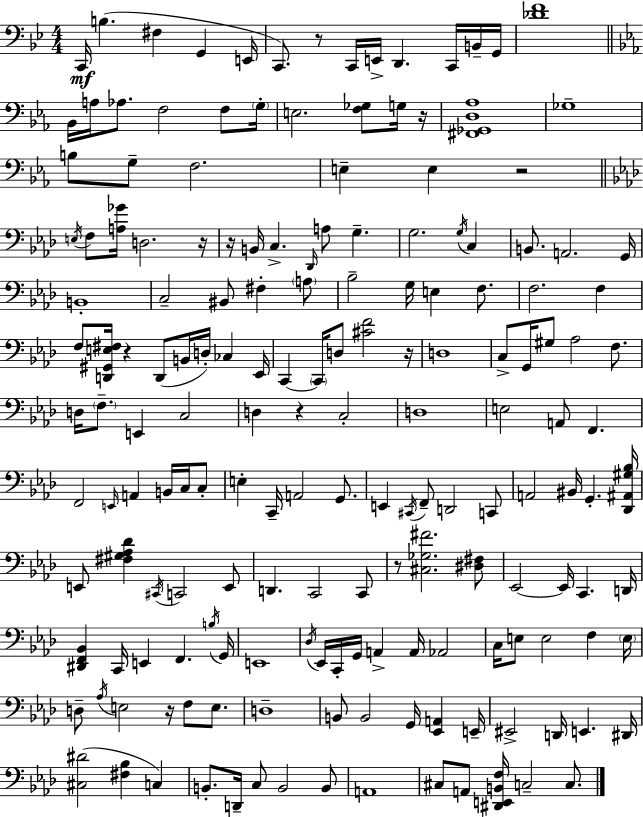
X:1
T:
M:4/4
L:1/8
K:Bb clef=bass
!mf!C,,/2 (=B,3 ^F,2 G,,2 =E,,/2 | C,,3/2) z C,,/2 !accent!=E,,/2 D,,3 C,,/2 !tenuto!=B,,/2 G,,/2 | [_DF]8 ||
K:Eb clef=bass
B,,/2 =A,/2 _A,3/2 F,4 F, .G,/2 | =E,6 [F,_G,] =G,/2 z/2 | [^F,,_G,,D,A,]8 | !tenuto!_G,8 |
=B, !tenuto!G, F,6 | !tenuto!=E,2 =E,2 z4 ||
K:Fm clef=bass
{/=E,/2} F, [=A,_G]/2 =D,6 z/2 | z/2 =B,,/2 !accent!C,3 {D,,/2} =A, !tenuto!G,3 | G,6 {/G,/2} C,2 | =B,,3/2 =A,,6 G,,/2 |
.=B,,8 | !tenuto!C,4 ^B,, .^F,2 =A, | !tenuto!B,4 G,/2 =E,2 F,3/2 | F,6 F,2 |
F, [=D,,^G,,=E,^F,]/2 z2 (=D,, =B,,/2 .=D,/2) _C,2 _E,,/2 | C,,2- C,,/2 =D, [^CF]4 z/2 | =D,8 | !accent!C, G,,/2 ^G, A,4 F,3/2 |
=D,/2 !tenuto!F,3/2 =E,,2 C,4 | =D,2 z2 .C,4 | =D,8 | =E,4 =A,, F,,3 |
F,,4 {=E,,/2} =A,,2 =B,,/2 C,/2 .C, | .=E,2 !tenuto!C,,/2 =A,,4 G,,3/2 | =E,,2 {/^C,,/2} !tenuto!F,, =D,,4 =C,, | =A,,4 ^B,,/2 .G,,3 [D,,^A,,^G,_B,]/2 |
=E,, [^F,^G,A,D]2 {/^C,,/2} =C,,4 =E,, | =D,,3 C,,4 C,, | z [^C,_G,^F]6 [^D,^F,] | E,,4- E,,/2 C,,3 =D,,/2 |
[^D,,F,,B,,]2 C,,/2 =E,,2 F,,3 {/=B,/2} G,,/2 | =E,,8 | {/D,/2} E,,/2 .C,,/2 G,,/2 !accent!=A,,2 =A,,/2 _A,,4 | C,/2 =E, =E,4 F,2 =E,/2 |
!tenuto!=D, {/A,/2} =E,4 z/2 F, =E,3/2 | !tenuto!=D,8 | =B,, =B,,4 G,,/2 [E,,=A,,]2 !tenuto!=E,,/2 | !accent!^E,,4 =D,,/2 =E,,3 ^D,,/2 |
([^C,^D]4 [^F,B,]2 =C,2) | .=B,,3/2 !tenuto!=D,,/2 C, =B,,4 =B,, | =A,,8 | ^C, =A,, [^D,,=E,,=B,,F,]/2 !tenuto!=C,4 =C,3/2 |]